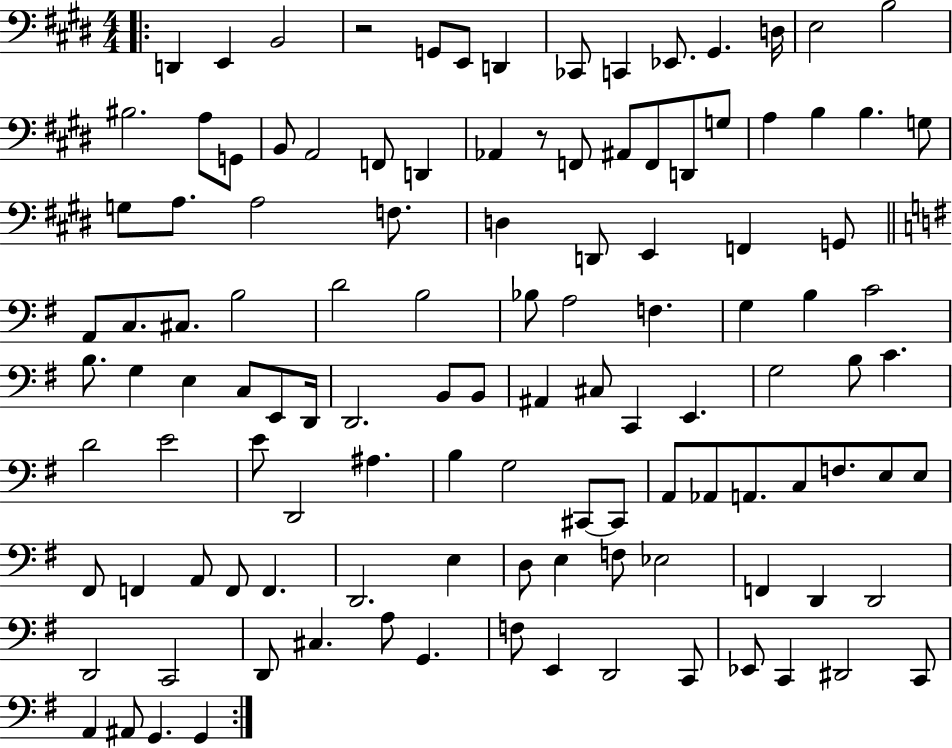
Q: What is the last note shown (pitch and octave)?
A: G2